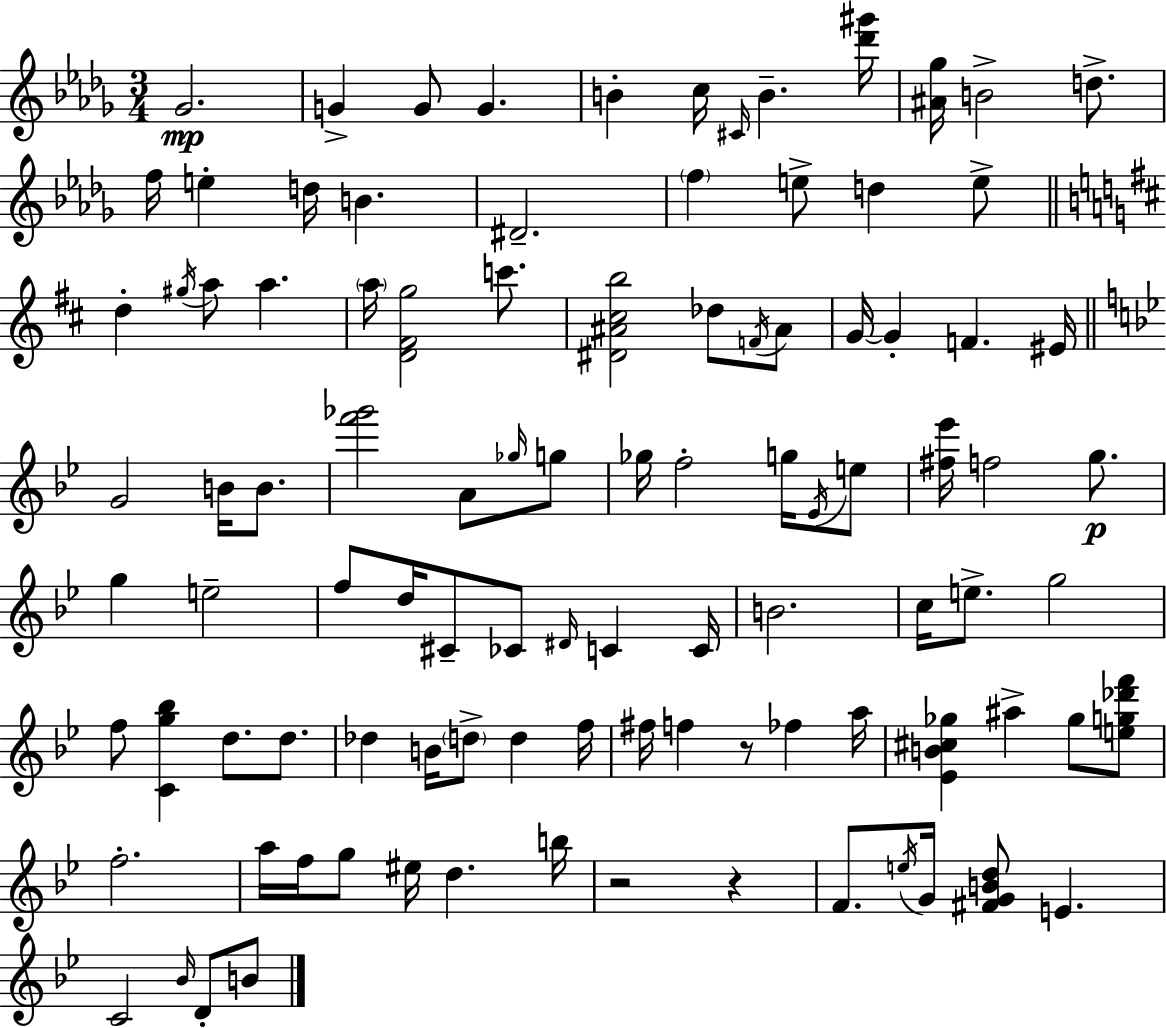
X:1
T:
M:3/4
L:1/8
K:Bbm
!mp!G6 | !accent!=G2 =G =G3 | .=B2 c/2 {^C/2} !tenuto!=B3 [d'^g']/2 | [^Ag]/2 !accent!=B4 !accent!=d3/2 |
f/2 .=e2 =d/2 =B3 | !tenuto!^D6 | f2 !accent!=e =d2 !accent!=e ||
K:D
.d2 {/^g/2} a a3 | a/2 [DFg]4 =c'3/2 | [^D^Acb]4 _d {/=F/2} ^A | G/2- .G2 =F3 ^E/2 ||
K:Bb
G4 =B/2 =B3/2 | [f'_g']4 A {_g/2} =g | _g/2 .f4 =g/2 {/E/2} =e | [^fe']/2 =f4 !p!g3/2 |
g2 !tenuto!=e4 | f d/2 !tenuto!^C _C {^D/2} =C2 =C/2 | =B6 | c/2 !accent!=e3/2 g4 |
f [Cgb]2 d3/2 d3/2 | _d2 =B/2 !accent!=d =d2 f/2 | ^f/2 =f2 z _f2 a/2 | [E=B^c_g]2 !accent!^a2 _g [=e=g_d'f'] |
.f6 | a/2 f/2 g ^e/2 d3 =b/2 | z4 z2 | F3/2 {/=e/2} G/2 [^FG=Bd] =E3 |
C4 {B/2} .D =B |]